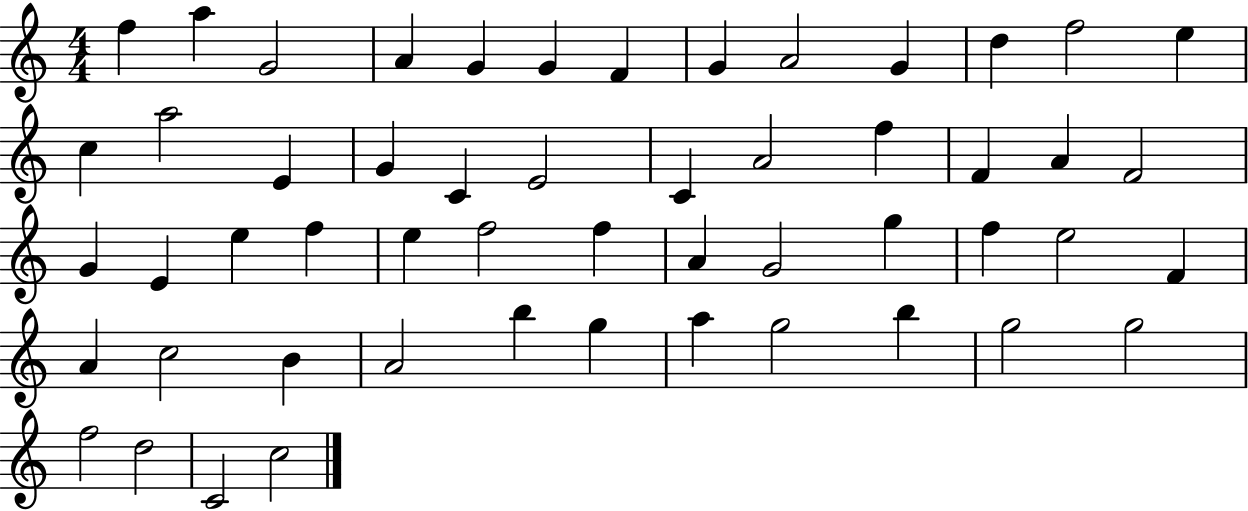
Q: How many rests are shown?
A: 0